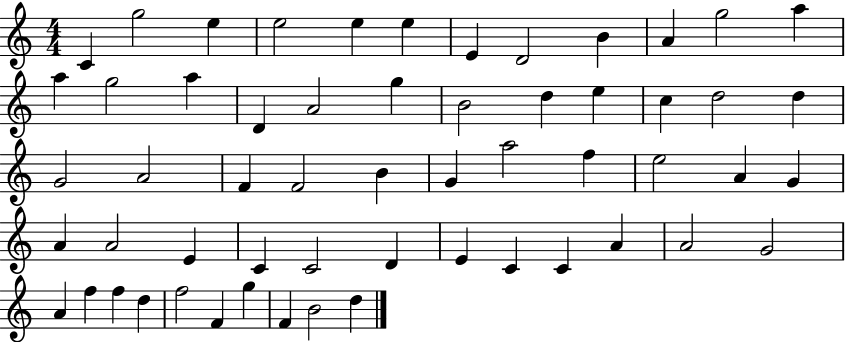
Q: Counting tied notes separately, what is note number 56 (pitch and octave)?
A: B4